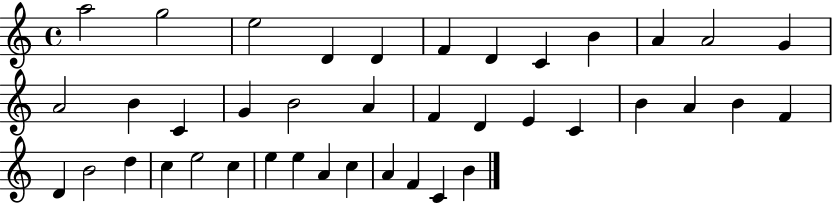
A5/h G5/h E5/h D4/q D4/q F4/q D4/q C4/q B4/q A4/q A4/h G4/q A4/h B4/q C4/q G4/q B4/h A4/q F4/q D4/q E4/q C4/q B4/q A4/q B4/q F4/q D4/q B4/h D5/q C5/q E5/h C5/q E5/q E5/q A4/q C5/q A4/q F4/q C4/q B4/q